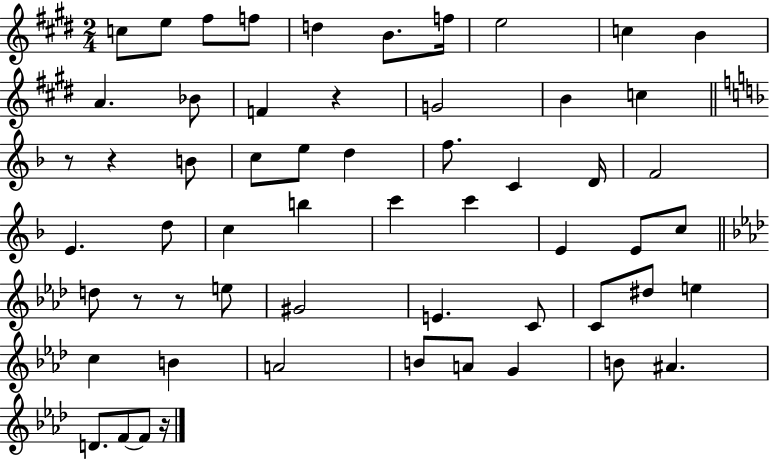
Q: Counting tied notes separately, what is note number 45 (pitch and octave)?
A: B4